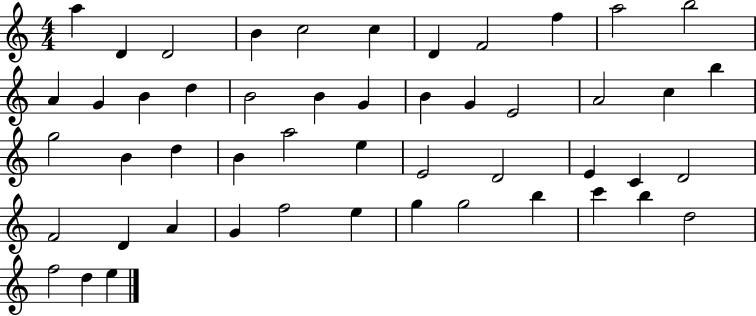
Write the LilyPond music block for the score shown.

{
  \clef treble
  \numericTimeSignature
  \time 4/4
  \key c \major
  a''4 d'4 d'2 | b'4 c''2 c''4 | d'4 f'2 f''4 | a''2 b''2 | \break a'4 g'4 b'4 d''4 | b'2 b'4 g'4 | b'4 g'4 e'2 | a'2 c''4 b''4 | \break g''2 b'4 d''4 | b'4 a''2 e''4 | e'2 d'2 | e'4 c'4 d'2 | \break f'2 d'4 a'4 | g'4 f''2 e''4 | g''4 g''2 b''4 | c'''4 b''4 d''2 | \break f''2 d''4 e''4 | \bar "|."
}